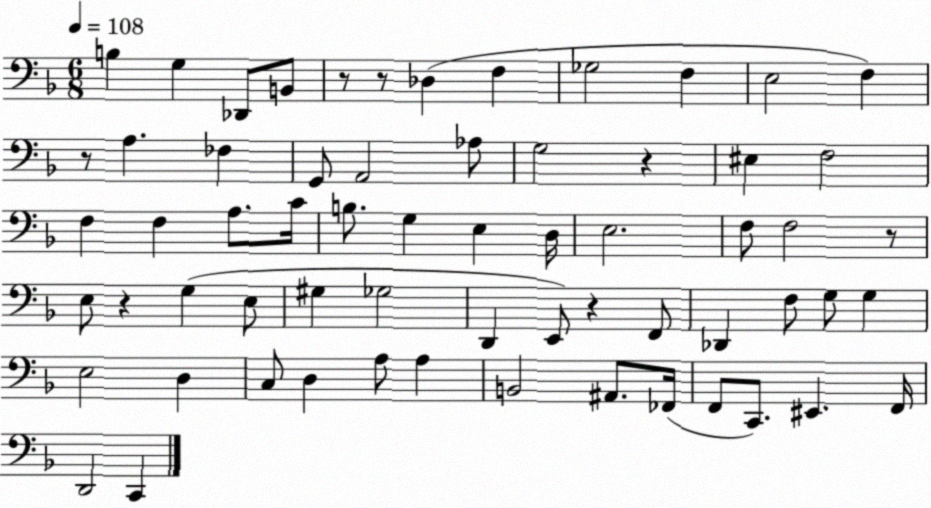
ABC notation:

X:1
T:
M:6/8
L:1/8
Q:1/4=108
K:F clef=bass
=B,2 G,2 _D,, =B,, | z z (_D,2 F,2 | _G,4 F,2 | E,4 F,2) |
z A,3 _F,2 | G,, A,,4 _A, | G,4 z2 | ^E,2 F,4 |
F,2 F,2 A,3/2 C/2 | =B,3/2 G,2 E,2 D,/2 | E,6 | F, F,4 z |
E, z2 (G,2 E, | ^G,2 _G,4 | D,,2 E,,) z2 F,, | _D,,2 F, G, G,2 |
E,4 D,2 | C, D,2 A, A,2 | =B,,4 ^A,,3/2 (_F,,/2 | F,, C,,3/2) ^E,,3 F,,/2 |
D,,4 C,,2 |]